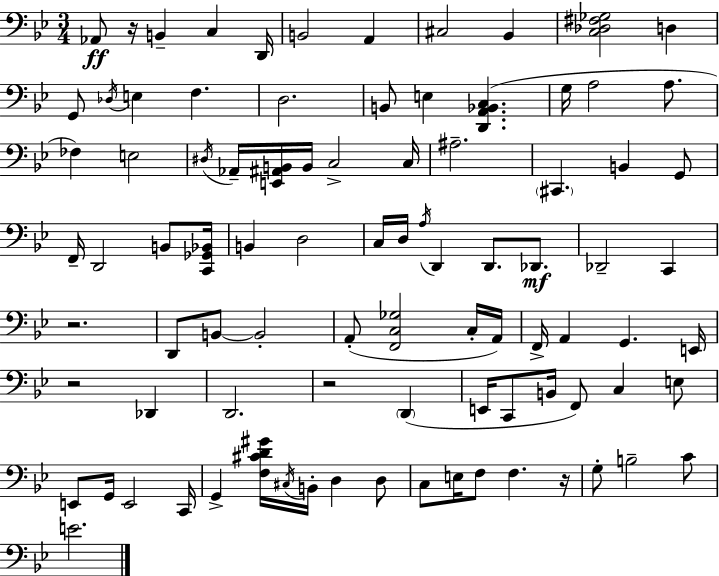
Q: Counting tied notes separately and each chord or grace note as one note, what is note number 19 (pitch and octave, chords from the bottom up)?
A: G3